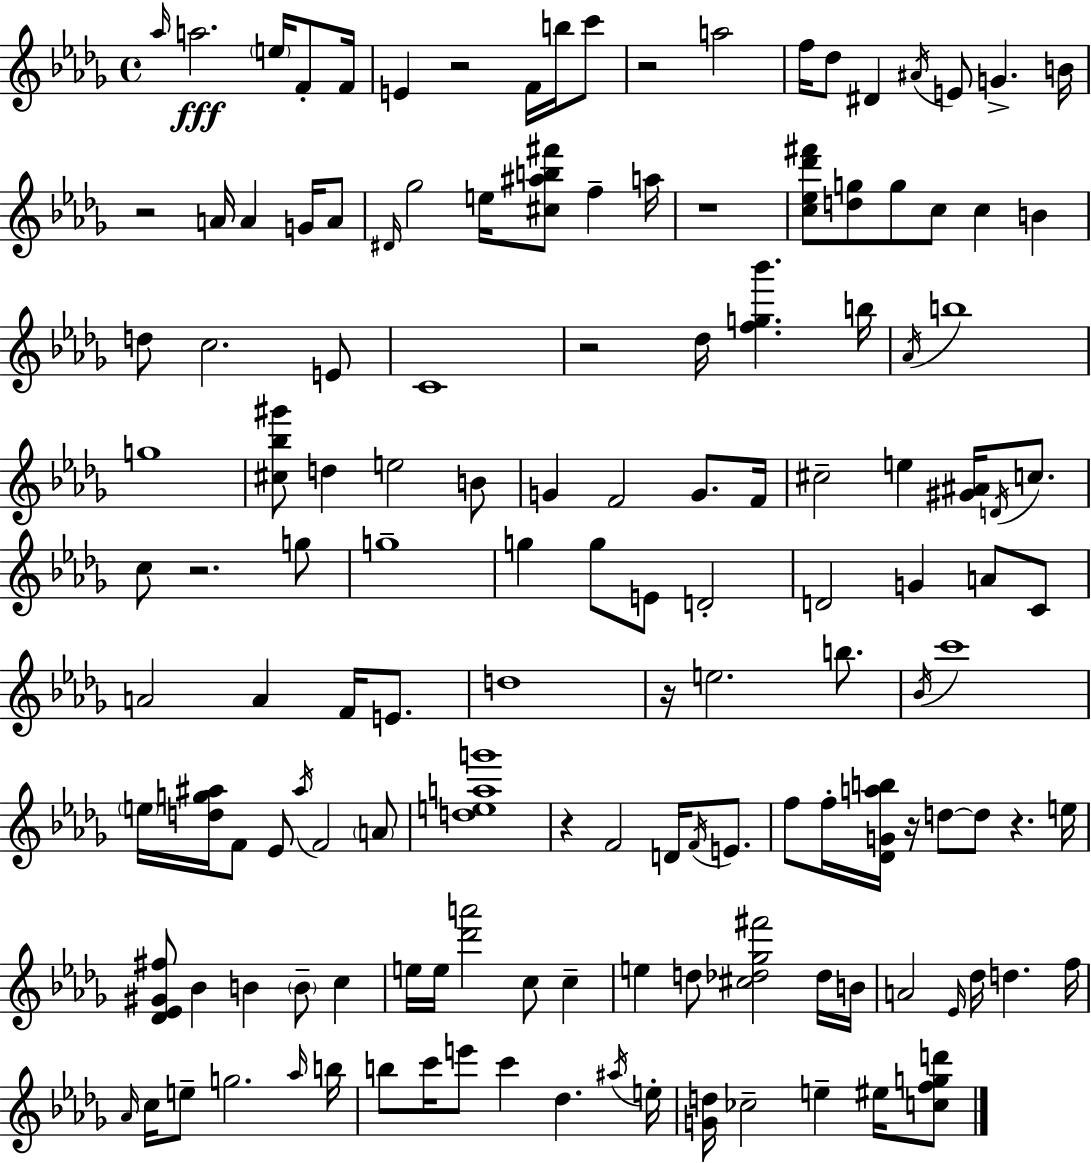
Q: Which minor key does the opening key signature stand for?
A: Bb minor